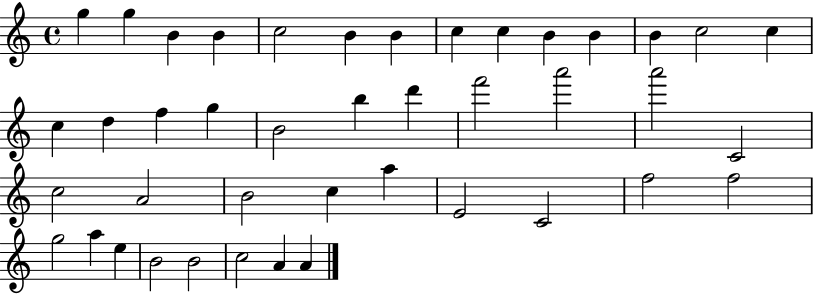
{
  \clef treble
  \time 4/4
  \defaultTimeSignature
  \key c \major
  g''4 g''4 b'4 b'4 | c''2 b'4 b'4 | c''4 c''4 b'4 b'4 | b'4 c''2 c''4 | \break c''4 d''4 f''4 g''4 | b'2 b''4 d'''4 | f'''2 a'''2 | a'''2 c'2 | \break c''2 a'2 | b'2 c''4 a''4 | e'2 c'2 | f''2 f''2 | \break g''2 a''4 e''4 | b'2 b'2 | c''2 a'4 a'4 | \bar "|."
}